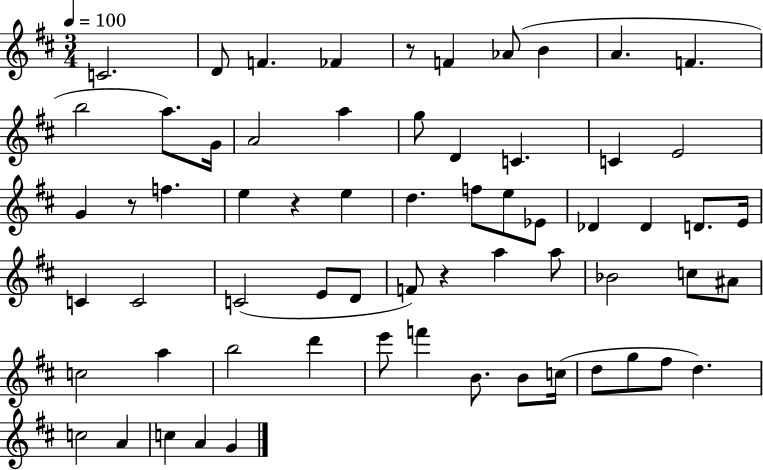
{
  \clef treble
  \numericTimeSignature
  \time 3/4
  \key d \major
  \tempo 4 = 100
  c'2. | d'8 f'4. fes'4 | r8 f'4 aes'8( b'4 | a'4. f'4. | \break b''2 a''8.) g'16 | a'2 a''4 | g''8 d'4 c'4. | c'4 e'2 | \break g'4 r8 f''4. | e''4 r4 e''4 | d''4. f''8 e''8 ees'8 | des'4 des'4 d'8. e'16 | \break c'4 c'2 | c'2( e'8 d'8 | f'8) r4 a''4 a''8 | bes'2 c''8 ais'8 | \break c''2 a''4 | b''2 d'''4 | e'''8 f'''4 b'8. b'8 c''16( | d''8 g''8 fis''8 d''4.) | \break c''2 a'4 | c''4 a'4 g'4 | \bar "|."
}